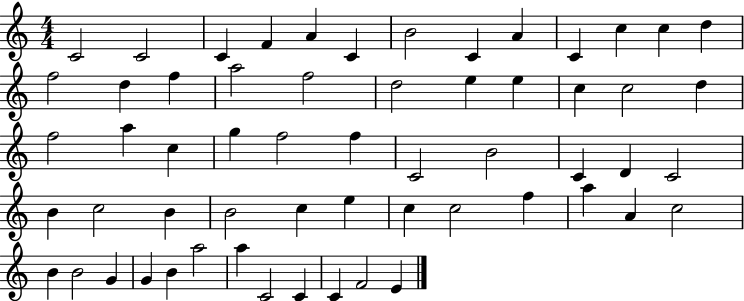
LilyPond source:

{
  \clef treble
  \numericTimeSignature
  \time 4/4
  \key c \major
  c'2 c'2 | c'4 f'4 a'4 c'4 | b'2 c'4 a'4 | c'4 c''4 c''4 d''4 | \break f''2 d''4 f''4 | a''2 f''2 | d''2 e''4 e''4 | c''4 c''2 d''4 | \break f''2 a''4 c''4 | g''4 f''2 f''4 | c'2 b'2 | c'4 d'4 c'2 | \break b'4 c''2 b'4 | b'2 c''4 e''4 | c''4 c''2 f''4 | a''4 a'4 c''2 | \break b'4 b'2 g'4 | g'4 b'4 a''2 | a''4 c'2 c'4 | c'4 f'2 e'4 | \break \bar "|."
}